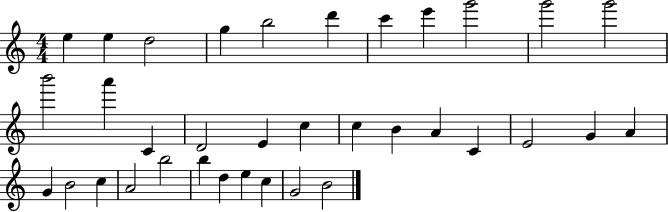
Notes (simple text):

E5/q E5/q D5/h G5/q B5/h D6/q C6/q E6/q G6/h G6/h G6/h B6/h A6/q C4/q D4/h E4/q C5/q C5/q B4/q A4/q C4/q E4/h G4/q A4/q G4/q B4/h C5/q A4/h B5/h B5/q D5/q E5/q C5/q G4/h B4/h